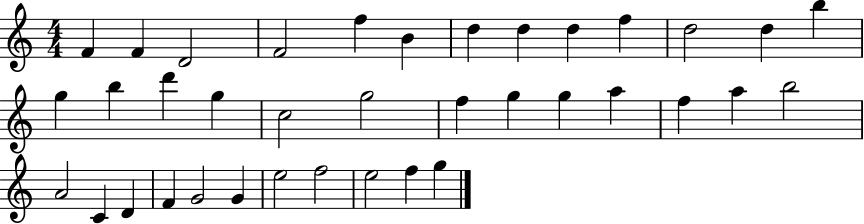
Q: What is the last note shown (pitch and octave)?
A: G5